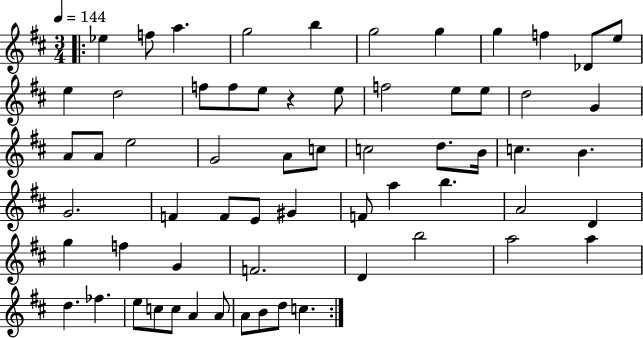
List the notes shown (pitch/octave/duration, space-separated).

Eb5/q F5/e A5/q. G5/h B5/q G5/h G5/q G5/q F5/q Db4/e E5/e E5/q D5/h F5/e F5/e E5/e R/q E5/e F5/h E5/e E5/e D5/h G4/q A4/e A4/e E5/h G4/h A4/e C5/e C5/h D5/e. B4/s C5/q. B4/q. G4/h. F4/q F4/e E4/e G#4/q F4/e A5/q B5/q. A4/h D4/q G5/q F5/q G4/q F4/h. D4/q B5/h A5/h A5/q D5/q. Fb5/q. E5/e C5/e C5/e A4/q A4/e A4/e B4/e D5/e C5/q.